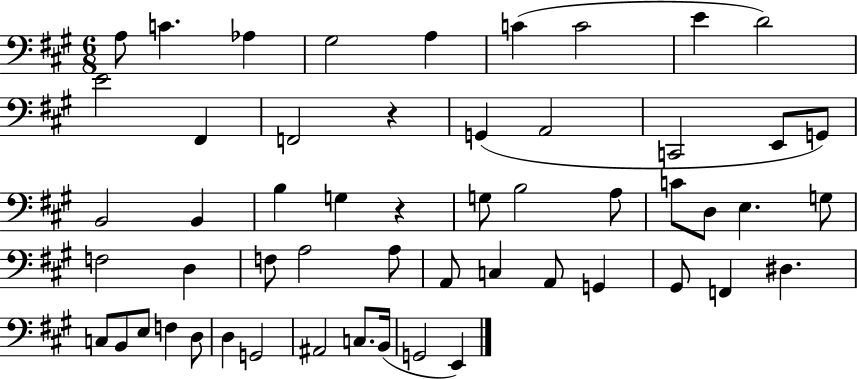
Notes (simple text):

A3/e C4/q. Ab3/q G#3/h A3/q C4/q C4/h E4/q D4/h E4/h F#2/q F2/h R/q G2/q A2/h C2/h E2/e G2/e B2/h B2/q B3/q G3/q R/q G3/e B3/h A3/e C4/e D3/e E3/q. G3/e F3/h D3/q F3/e A3/h A3/e A2/e C3/q A2/e G2/q G#2/e F2/q D#3/q. C3/e B2/e E3/e F3/q D3/e D3/q G2/h A#2/h C3/e. B2/s G2/h E2/q